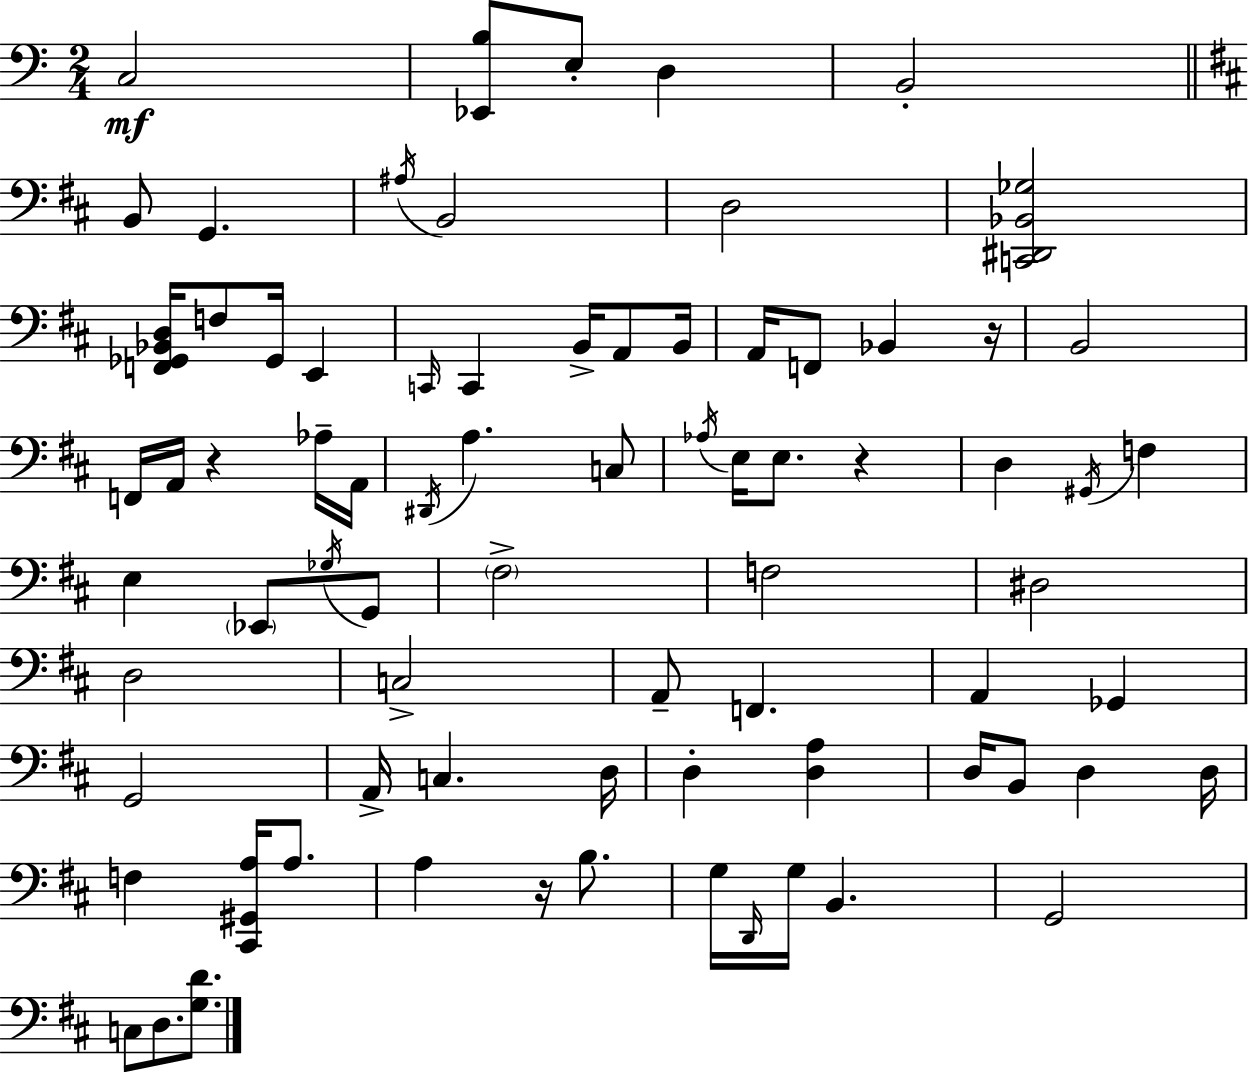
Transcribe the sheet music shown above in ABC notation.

X:1
T:
M:2/4
L:1/8
K:C clef=bass
!mf!C,4 | [_E,,B,] .=E, D,2 | .B,,4 ||
K:D clef=bass
B,, G,,3 | {/^A,/2} B,,4 | D,4 | [=C,,^D,,_B,,_G,]4 |
[=F,,_G,,_B,,D,]/2 =F, _G,,/2 E,,2 | {=C,,/2} =C,,2 !accent!B,,/2 A,, B,,/2 | A,,/2 =F,, _B,,2 z/2 | B,,4 |
=F,,/2 A,,/2 z2 !tenuto!_A,/2 =A,,/2 | {/^D,,/2} A,3 =C, | {/_A,/2} E,/2 E,3/2 z2 | D,2 {/^G,,/2} =F,2 |
E,2 _E,, {/_G,/2} =G,, | !accent!F,4 | =F,4 | ^D,4 |
D,4 | !accent!=C,4 | !tenuto!A,, =F,,3 | A,,2 _G,,2 |
G,,4 | !accent!A,,/2 =C,3 D,/2 | .D,2 [D,A,]2 | D,/2 B,, D,2 D,/2 |
=F,2 [C,,^G,,A,]/2 A,3/2 | A,2 z/2 B,3/2 | G,/2 {D,,/2} G,/2 B,,3 | G,,4 |
=C, D,3/2 [G,D]3/2 |]